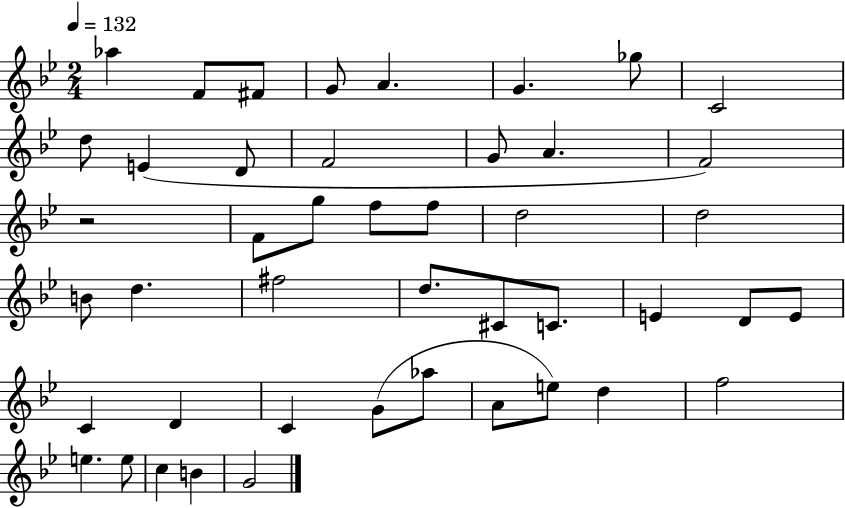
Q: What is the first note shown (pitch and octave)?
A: Ab5